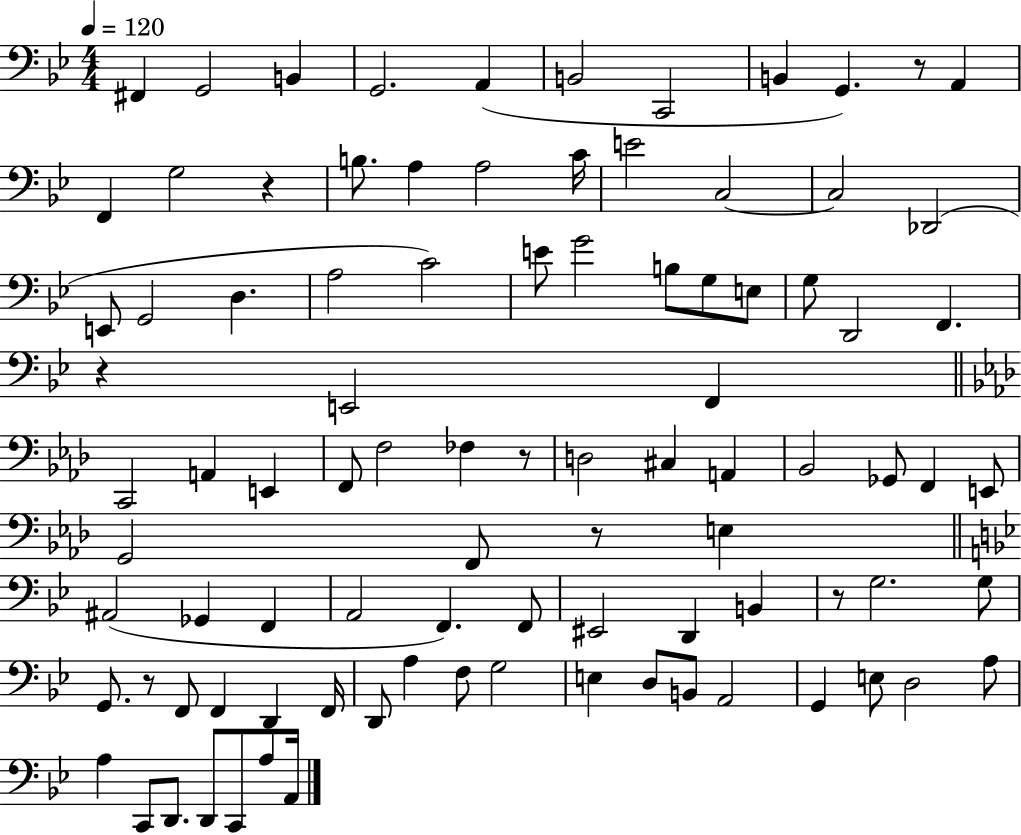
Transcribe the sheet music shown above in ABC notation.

X:1
T:
M:4/4
L:1/8
Q:1/4=120
K:Bb clef=bass
^F,,2 G,,4 =B,,2 | G,,6 (A,,2 | =B,,4 C,,4 | =B,,2 G,,3) z A,,2 |
F,,2 G,4 z2 | =B,3/2 A,2 A,4 C/2 | =E4 C,4- | C,4 (_D,,4 |
=E,, G,,4 D,3 | A,4 C4) | =E G4 =B, G, =E, | G, D,,4 F,,3 |
z2 =E,,4 F,,2 ||
K:Fm clef=bass
C,,4 =A,,2 =E,,2 | F,, F,4 _F,2 z | =D,4 ^C,2 =A,,2 | B,,4 _G,, F,,2 =E,, |
G,,4 F,, z =E,2 ||
K:Bb clef=bass
(^A,,4 _G,,2 F,,2 | A,,4 F,,3) F,, | ^E,,4 D,,2 =B,,2 | z G,6 G, |
G,,3/2 z F,, F,,2 D,,2 F,,/2 | D,, A,2 F, G,4 | =E,2 D, =B,, A,,4 | G,,2 =E, D,4 A, |
A,2 C,, D,,3/2 D,, C,, A, A,,/2 |]